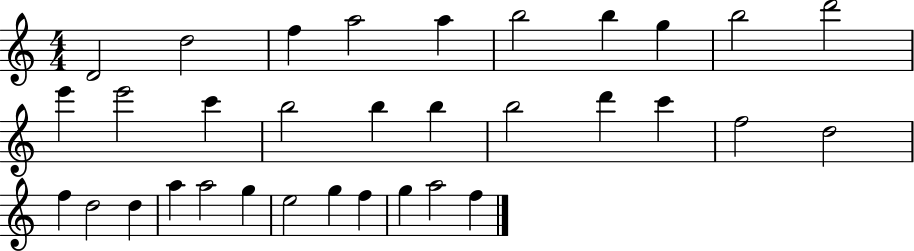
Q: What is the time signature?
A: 4/4